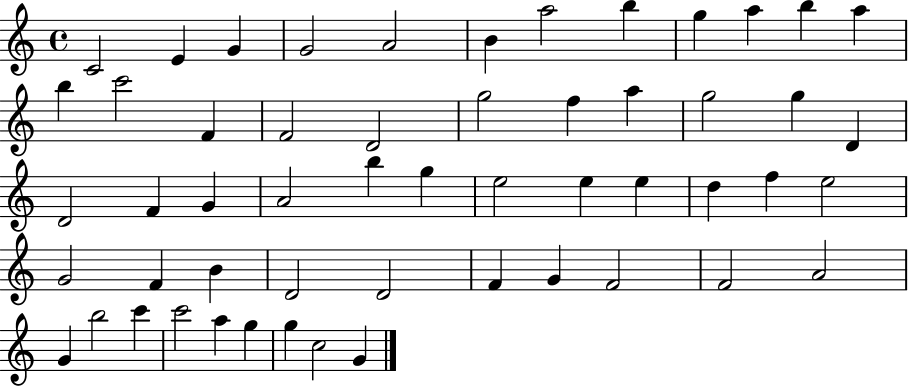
C4/h E4/q G4/q G4/h A4/h B4/q A5/h B5/q G5/q A5/q B5/q A5/q B5/q C6/h F4/q F4/h D4/h G5/h F5/q A5/q G5/h G5/q D4/q D4/h F4/q G4/q A4/h B5/q G5/q E5/h E5/q E5/q D5/q F5/q E5/h G4/h F4/q B4/q D4/h D4/h F4/q G4/q F4/h F4/h A4/h G4/q B5/h C6/q C6/h A5/q G5/q G5/q C5/h G4/q